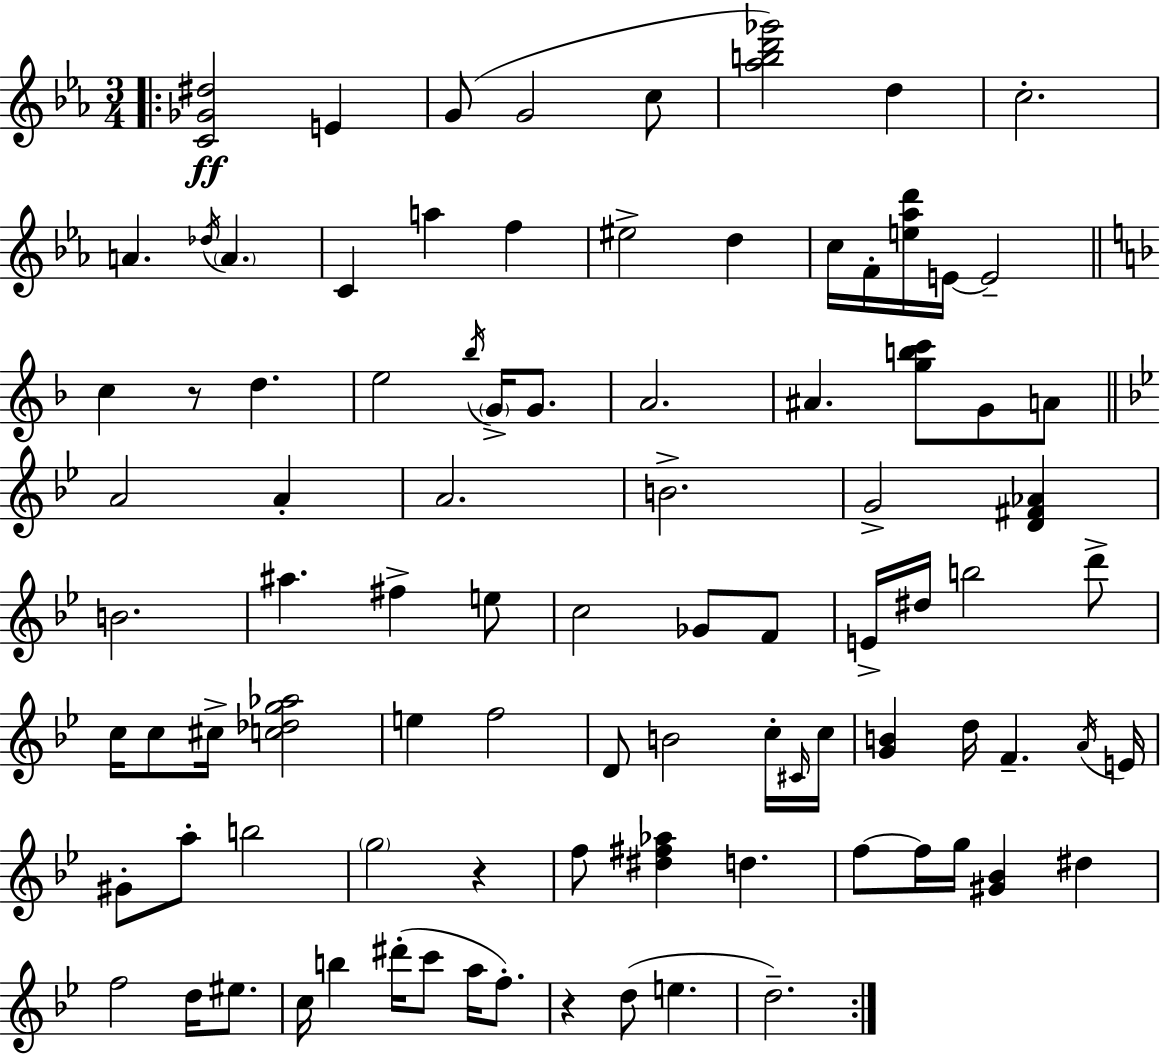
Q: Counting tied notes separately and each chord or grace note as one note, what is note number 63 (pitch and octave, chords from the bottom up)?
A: F4